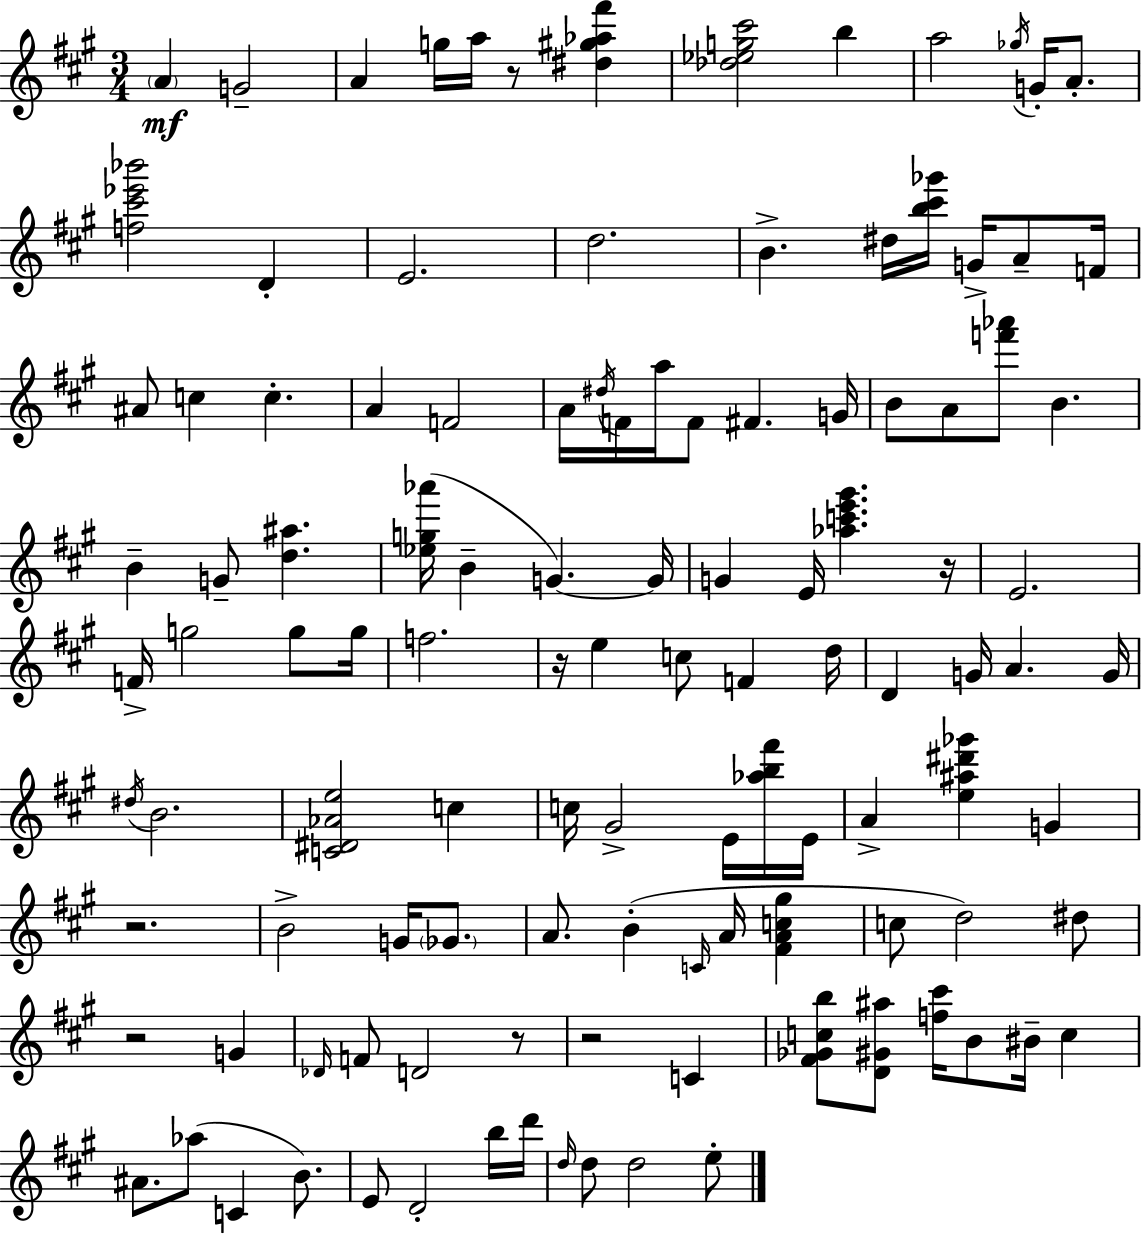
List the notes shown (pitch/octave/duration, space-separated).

A4/q G4/h A4/q G5/s A5/s R/e [D#5,G#5,Ab5,F#6]/q [Db5,Eb5,G5,C#6]/h B5/q A5/h {Gb5/s} G4/s A4/e. [F5,C#6,Eb6,Bb6]/h D4/q E4/h. D5/h. B4/q. D#5/s [B5,C#6,Gb6]/s G4/s A4/e F4/s A#4/e C5/q C5/q. A4/q F4/h A4/s {D#5/s} F4/s A5/s F4/e F#4/q. G4/s B4/e A4/e [F6,Ab6]/e B4/q. B4/q G4/e [D5,A#5]/q. [Eb5,G5,Ab6]/s B4/q G4/q. G4/s G4/q E4/s [Ab5,C6,E6,G#6]/q. R/s E4/h. F4/s G5/h G5/e G5/s F5/h. R/s E5/q C5/e F4/q D5/s D4/q G4/s A4/q. G4/s {D#5/s} B4/h. [C4,D#4,Ab4,E5]/h C5/q C5/s G#4/h E4/s [Ab5,B5,F#6]/s E4/s A4/q [E5,A#5,D#6,Gb6]/q G4/q R/h. B4/h G4/s Gb4/e. A4/e. B4/q {C4/s} A4/s [F#4,A4,C5,G#5]/q C5/e D5/h D#5/e R/h G4/q {Db4/s} F4/e D4/h R/e R/h C4/q [F#4,Gb4,C5,B5]/e [D4,G#4,A#5]/e [F5,C#6]/s B4/e B#4/s C5/q A#4/e. Ab5/e C4/q B4/e. E4/e D4/h B5/s D6/s {D5/s} D5/e D5/h E5/e